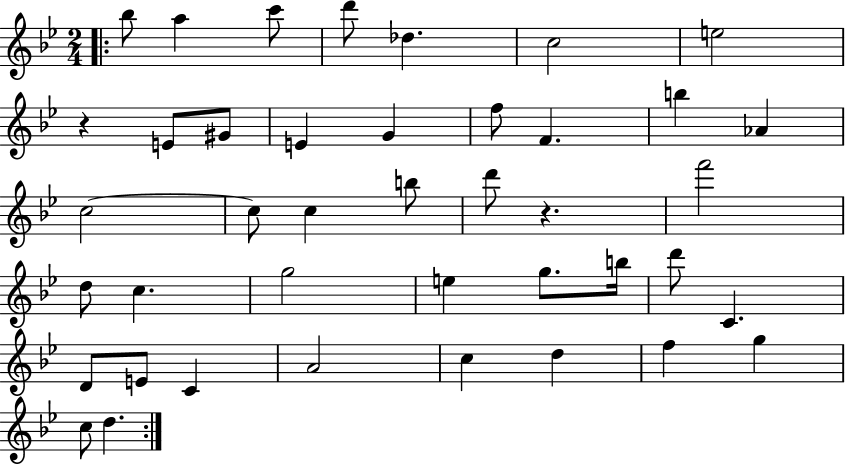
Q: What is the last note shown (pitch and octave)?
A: D5